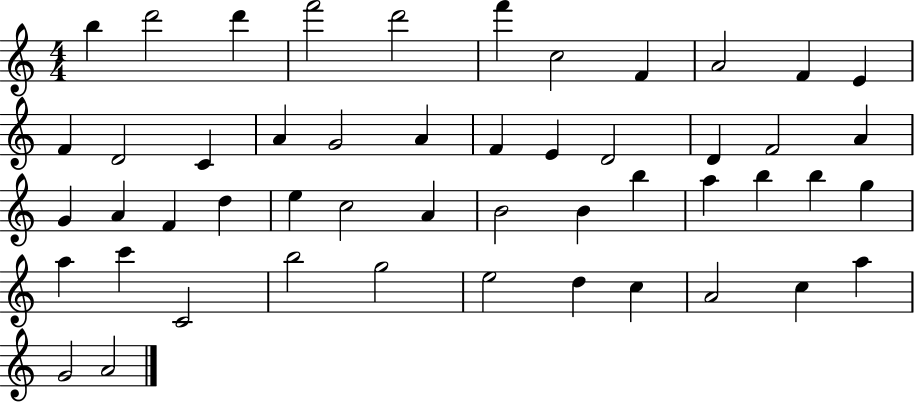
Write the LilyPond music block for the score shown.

{
  \clef treble
  \numericTimeSignature
  \time 4/4
  \key c \major
  b''4 d'''2 d'''4 | f'''2 d'''2 | f'''4 c''2 f'4 | a'2 f'4 e'4 | \break f'4 d'2 c'4 | a'4 g'2 a'4 | f'4 e'4 d'2 | d'4 f'2 a'4 | \break g'4 a'4 f'4 d''4 | e''4 c''2 a'4 | b'2 b'4 b''4 | a''4 b''4 b''4 g''4 | \break a''4 c'''4 c'2 | b''2 g''2 | e''2 d''4 c''4 | a'2 c''4 a''4 | \break g'2 a'2 | \bar "|."
}